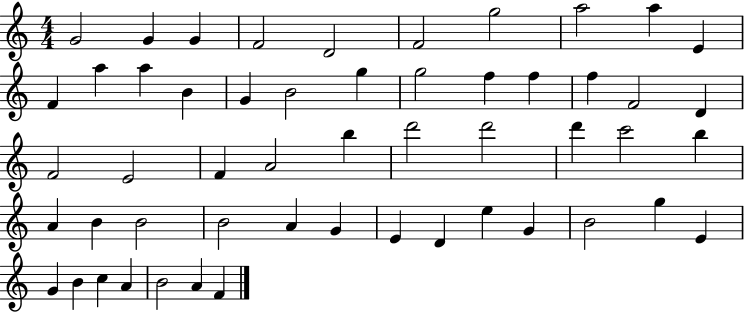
X:1
T:
M:4/4
L:1/8
K:C
G4 G2 G2 | F4 D4 | F4 g4 | a4 a2 E2 |
F2 a2 a2 B2 | G2 B4 g2 | g4 f2 f2 | f2 F4 D2 |
F4 E4 | F2 A4 b2 | d'4 d'4 | d'2 c'4 b2 |
A2 B2 B4 | B4 A2 G2 | E2 D2 e2 G2 | B4 g2 E2 |
G2 B2 c2 A2 | B4 A2 F2 |]